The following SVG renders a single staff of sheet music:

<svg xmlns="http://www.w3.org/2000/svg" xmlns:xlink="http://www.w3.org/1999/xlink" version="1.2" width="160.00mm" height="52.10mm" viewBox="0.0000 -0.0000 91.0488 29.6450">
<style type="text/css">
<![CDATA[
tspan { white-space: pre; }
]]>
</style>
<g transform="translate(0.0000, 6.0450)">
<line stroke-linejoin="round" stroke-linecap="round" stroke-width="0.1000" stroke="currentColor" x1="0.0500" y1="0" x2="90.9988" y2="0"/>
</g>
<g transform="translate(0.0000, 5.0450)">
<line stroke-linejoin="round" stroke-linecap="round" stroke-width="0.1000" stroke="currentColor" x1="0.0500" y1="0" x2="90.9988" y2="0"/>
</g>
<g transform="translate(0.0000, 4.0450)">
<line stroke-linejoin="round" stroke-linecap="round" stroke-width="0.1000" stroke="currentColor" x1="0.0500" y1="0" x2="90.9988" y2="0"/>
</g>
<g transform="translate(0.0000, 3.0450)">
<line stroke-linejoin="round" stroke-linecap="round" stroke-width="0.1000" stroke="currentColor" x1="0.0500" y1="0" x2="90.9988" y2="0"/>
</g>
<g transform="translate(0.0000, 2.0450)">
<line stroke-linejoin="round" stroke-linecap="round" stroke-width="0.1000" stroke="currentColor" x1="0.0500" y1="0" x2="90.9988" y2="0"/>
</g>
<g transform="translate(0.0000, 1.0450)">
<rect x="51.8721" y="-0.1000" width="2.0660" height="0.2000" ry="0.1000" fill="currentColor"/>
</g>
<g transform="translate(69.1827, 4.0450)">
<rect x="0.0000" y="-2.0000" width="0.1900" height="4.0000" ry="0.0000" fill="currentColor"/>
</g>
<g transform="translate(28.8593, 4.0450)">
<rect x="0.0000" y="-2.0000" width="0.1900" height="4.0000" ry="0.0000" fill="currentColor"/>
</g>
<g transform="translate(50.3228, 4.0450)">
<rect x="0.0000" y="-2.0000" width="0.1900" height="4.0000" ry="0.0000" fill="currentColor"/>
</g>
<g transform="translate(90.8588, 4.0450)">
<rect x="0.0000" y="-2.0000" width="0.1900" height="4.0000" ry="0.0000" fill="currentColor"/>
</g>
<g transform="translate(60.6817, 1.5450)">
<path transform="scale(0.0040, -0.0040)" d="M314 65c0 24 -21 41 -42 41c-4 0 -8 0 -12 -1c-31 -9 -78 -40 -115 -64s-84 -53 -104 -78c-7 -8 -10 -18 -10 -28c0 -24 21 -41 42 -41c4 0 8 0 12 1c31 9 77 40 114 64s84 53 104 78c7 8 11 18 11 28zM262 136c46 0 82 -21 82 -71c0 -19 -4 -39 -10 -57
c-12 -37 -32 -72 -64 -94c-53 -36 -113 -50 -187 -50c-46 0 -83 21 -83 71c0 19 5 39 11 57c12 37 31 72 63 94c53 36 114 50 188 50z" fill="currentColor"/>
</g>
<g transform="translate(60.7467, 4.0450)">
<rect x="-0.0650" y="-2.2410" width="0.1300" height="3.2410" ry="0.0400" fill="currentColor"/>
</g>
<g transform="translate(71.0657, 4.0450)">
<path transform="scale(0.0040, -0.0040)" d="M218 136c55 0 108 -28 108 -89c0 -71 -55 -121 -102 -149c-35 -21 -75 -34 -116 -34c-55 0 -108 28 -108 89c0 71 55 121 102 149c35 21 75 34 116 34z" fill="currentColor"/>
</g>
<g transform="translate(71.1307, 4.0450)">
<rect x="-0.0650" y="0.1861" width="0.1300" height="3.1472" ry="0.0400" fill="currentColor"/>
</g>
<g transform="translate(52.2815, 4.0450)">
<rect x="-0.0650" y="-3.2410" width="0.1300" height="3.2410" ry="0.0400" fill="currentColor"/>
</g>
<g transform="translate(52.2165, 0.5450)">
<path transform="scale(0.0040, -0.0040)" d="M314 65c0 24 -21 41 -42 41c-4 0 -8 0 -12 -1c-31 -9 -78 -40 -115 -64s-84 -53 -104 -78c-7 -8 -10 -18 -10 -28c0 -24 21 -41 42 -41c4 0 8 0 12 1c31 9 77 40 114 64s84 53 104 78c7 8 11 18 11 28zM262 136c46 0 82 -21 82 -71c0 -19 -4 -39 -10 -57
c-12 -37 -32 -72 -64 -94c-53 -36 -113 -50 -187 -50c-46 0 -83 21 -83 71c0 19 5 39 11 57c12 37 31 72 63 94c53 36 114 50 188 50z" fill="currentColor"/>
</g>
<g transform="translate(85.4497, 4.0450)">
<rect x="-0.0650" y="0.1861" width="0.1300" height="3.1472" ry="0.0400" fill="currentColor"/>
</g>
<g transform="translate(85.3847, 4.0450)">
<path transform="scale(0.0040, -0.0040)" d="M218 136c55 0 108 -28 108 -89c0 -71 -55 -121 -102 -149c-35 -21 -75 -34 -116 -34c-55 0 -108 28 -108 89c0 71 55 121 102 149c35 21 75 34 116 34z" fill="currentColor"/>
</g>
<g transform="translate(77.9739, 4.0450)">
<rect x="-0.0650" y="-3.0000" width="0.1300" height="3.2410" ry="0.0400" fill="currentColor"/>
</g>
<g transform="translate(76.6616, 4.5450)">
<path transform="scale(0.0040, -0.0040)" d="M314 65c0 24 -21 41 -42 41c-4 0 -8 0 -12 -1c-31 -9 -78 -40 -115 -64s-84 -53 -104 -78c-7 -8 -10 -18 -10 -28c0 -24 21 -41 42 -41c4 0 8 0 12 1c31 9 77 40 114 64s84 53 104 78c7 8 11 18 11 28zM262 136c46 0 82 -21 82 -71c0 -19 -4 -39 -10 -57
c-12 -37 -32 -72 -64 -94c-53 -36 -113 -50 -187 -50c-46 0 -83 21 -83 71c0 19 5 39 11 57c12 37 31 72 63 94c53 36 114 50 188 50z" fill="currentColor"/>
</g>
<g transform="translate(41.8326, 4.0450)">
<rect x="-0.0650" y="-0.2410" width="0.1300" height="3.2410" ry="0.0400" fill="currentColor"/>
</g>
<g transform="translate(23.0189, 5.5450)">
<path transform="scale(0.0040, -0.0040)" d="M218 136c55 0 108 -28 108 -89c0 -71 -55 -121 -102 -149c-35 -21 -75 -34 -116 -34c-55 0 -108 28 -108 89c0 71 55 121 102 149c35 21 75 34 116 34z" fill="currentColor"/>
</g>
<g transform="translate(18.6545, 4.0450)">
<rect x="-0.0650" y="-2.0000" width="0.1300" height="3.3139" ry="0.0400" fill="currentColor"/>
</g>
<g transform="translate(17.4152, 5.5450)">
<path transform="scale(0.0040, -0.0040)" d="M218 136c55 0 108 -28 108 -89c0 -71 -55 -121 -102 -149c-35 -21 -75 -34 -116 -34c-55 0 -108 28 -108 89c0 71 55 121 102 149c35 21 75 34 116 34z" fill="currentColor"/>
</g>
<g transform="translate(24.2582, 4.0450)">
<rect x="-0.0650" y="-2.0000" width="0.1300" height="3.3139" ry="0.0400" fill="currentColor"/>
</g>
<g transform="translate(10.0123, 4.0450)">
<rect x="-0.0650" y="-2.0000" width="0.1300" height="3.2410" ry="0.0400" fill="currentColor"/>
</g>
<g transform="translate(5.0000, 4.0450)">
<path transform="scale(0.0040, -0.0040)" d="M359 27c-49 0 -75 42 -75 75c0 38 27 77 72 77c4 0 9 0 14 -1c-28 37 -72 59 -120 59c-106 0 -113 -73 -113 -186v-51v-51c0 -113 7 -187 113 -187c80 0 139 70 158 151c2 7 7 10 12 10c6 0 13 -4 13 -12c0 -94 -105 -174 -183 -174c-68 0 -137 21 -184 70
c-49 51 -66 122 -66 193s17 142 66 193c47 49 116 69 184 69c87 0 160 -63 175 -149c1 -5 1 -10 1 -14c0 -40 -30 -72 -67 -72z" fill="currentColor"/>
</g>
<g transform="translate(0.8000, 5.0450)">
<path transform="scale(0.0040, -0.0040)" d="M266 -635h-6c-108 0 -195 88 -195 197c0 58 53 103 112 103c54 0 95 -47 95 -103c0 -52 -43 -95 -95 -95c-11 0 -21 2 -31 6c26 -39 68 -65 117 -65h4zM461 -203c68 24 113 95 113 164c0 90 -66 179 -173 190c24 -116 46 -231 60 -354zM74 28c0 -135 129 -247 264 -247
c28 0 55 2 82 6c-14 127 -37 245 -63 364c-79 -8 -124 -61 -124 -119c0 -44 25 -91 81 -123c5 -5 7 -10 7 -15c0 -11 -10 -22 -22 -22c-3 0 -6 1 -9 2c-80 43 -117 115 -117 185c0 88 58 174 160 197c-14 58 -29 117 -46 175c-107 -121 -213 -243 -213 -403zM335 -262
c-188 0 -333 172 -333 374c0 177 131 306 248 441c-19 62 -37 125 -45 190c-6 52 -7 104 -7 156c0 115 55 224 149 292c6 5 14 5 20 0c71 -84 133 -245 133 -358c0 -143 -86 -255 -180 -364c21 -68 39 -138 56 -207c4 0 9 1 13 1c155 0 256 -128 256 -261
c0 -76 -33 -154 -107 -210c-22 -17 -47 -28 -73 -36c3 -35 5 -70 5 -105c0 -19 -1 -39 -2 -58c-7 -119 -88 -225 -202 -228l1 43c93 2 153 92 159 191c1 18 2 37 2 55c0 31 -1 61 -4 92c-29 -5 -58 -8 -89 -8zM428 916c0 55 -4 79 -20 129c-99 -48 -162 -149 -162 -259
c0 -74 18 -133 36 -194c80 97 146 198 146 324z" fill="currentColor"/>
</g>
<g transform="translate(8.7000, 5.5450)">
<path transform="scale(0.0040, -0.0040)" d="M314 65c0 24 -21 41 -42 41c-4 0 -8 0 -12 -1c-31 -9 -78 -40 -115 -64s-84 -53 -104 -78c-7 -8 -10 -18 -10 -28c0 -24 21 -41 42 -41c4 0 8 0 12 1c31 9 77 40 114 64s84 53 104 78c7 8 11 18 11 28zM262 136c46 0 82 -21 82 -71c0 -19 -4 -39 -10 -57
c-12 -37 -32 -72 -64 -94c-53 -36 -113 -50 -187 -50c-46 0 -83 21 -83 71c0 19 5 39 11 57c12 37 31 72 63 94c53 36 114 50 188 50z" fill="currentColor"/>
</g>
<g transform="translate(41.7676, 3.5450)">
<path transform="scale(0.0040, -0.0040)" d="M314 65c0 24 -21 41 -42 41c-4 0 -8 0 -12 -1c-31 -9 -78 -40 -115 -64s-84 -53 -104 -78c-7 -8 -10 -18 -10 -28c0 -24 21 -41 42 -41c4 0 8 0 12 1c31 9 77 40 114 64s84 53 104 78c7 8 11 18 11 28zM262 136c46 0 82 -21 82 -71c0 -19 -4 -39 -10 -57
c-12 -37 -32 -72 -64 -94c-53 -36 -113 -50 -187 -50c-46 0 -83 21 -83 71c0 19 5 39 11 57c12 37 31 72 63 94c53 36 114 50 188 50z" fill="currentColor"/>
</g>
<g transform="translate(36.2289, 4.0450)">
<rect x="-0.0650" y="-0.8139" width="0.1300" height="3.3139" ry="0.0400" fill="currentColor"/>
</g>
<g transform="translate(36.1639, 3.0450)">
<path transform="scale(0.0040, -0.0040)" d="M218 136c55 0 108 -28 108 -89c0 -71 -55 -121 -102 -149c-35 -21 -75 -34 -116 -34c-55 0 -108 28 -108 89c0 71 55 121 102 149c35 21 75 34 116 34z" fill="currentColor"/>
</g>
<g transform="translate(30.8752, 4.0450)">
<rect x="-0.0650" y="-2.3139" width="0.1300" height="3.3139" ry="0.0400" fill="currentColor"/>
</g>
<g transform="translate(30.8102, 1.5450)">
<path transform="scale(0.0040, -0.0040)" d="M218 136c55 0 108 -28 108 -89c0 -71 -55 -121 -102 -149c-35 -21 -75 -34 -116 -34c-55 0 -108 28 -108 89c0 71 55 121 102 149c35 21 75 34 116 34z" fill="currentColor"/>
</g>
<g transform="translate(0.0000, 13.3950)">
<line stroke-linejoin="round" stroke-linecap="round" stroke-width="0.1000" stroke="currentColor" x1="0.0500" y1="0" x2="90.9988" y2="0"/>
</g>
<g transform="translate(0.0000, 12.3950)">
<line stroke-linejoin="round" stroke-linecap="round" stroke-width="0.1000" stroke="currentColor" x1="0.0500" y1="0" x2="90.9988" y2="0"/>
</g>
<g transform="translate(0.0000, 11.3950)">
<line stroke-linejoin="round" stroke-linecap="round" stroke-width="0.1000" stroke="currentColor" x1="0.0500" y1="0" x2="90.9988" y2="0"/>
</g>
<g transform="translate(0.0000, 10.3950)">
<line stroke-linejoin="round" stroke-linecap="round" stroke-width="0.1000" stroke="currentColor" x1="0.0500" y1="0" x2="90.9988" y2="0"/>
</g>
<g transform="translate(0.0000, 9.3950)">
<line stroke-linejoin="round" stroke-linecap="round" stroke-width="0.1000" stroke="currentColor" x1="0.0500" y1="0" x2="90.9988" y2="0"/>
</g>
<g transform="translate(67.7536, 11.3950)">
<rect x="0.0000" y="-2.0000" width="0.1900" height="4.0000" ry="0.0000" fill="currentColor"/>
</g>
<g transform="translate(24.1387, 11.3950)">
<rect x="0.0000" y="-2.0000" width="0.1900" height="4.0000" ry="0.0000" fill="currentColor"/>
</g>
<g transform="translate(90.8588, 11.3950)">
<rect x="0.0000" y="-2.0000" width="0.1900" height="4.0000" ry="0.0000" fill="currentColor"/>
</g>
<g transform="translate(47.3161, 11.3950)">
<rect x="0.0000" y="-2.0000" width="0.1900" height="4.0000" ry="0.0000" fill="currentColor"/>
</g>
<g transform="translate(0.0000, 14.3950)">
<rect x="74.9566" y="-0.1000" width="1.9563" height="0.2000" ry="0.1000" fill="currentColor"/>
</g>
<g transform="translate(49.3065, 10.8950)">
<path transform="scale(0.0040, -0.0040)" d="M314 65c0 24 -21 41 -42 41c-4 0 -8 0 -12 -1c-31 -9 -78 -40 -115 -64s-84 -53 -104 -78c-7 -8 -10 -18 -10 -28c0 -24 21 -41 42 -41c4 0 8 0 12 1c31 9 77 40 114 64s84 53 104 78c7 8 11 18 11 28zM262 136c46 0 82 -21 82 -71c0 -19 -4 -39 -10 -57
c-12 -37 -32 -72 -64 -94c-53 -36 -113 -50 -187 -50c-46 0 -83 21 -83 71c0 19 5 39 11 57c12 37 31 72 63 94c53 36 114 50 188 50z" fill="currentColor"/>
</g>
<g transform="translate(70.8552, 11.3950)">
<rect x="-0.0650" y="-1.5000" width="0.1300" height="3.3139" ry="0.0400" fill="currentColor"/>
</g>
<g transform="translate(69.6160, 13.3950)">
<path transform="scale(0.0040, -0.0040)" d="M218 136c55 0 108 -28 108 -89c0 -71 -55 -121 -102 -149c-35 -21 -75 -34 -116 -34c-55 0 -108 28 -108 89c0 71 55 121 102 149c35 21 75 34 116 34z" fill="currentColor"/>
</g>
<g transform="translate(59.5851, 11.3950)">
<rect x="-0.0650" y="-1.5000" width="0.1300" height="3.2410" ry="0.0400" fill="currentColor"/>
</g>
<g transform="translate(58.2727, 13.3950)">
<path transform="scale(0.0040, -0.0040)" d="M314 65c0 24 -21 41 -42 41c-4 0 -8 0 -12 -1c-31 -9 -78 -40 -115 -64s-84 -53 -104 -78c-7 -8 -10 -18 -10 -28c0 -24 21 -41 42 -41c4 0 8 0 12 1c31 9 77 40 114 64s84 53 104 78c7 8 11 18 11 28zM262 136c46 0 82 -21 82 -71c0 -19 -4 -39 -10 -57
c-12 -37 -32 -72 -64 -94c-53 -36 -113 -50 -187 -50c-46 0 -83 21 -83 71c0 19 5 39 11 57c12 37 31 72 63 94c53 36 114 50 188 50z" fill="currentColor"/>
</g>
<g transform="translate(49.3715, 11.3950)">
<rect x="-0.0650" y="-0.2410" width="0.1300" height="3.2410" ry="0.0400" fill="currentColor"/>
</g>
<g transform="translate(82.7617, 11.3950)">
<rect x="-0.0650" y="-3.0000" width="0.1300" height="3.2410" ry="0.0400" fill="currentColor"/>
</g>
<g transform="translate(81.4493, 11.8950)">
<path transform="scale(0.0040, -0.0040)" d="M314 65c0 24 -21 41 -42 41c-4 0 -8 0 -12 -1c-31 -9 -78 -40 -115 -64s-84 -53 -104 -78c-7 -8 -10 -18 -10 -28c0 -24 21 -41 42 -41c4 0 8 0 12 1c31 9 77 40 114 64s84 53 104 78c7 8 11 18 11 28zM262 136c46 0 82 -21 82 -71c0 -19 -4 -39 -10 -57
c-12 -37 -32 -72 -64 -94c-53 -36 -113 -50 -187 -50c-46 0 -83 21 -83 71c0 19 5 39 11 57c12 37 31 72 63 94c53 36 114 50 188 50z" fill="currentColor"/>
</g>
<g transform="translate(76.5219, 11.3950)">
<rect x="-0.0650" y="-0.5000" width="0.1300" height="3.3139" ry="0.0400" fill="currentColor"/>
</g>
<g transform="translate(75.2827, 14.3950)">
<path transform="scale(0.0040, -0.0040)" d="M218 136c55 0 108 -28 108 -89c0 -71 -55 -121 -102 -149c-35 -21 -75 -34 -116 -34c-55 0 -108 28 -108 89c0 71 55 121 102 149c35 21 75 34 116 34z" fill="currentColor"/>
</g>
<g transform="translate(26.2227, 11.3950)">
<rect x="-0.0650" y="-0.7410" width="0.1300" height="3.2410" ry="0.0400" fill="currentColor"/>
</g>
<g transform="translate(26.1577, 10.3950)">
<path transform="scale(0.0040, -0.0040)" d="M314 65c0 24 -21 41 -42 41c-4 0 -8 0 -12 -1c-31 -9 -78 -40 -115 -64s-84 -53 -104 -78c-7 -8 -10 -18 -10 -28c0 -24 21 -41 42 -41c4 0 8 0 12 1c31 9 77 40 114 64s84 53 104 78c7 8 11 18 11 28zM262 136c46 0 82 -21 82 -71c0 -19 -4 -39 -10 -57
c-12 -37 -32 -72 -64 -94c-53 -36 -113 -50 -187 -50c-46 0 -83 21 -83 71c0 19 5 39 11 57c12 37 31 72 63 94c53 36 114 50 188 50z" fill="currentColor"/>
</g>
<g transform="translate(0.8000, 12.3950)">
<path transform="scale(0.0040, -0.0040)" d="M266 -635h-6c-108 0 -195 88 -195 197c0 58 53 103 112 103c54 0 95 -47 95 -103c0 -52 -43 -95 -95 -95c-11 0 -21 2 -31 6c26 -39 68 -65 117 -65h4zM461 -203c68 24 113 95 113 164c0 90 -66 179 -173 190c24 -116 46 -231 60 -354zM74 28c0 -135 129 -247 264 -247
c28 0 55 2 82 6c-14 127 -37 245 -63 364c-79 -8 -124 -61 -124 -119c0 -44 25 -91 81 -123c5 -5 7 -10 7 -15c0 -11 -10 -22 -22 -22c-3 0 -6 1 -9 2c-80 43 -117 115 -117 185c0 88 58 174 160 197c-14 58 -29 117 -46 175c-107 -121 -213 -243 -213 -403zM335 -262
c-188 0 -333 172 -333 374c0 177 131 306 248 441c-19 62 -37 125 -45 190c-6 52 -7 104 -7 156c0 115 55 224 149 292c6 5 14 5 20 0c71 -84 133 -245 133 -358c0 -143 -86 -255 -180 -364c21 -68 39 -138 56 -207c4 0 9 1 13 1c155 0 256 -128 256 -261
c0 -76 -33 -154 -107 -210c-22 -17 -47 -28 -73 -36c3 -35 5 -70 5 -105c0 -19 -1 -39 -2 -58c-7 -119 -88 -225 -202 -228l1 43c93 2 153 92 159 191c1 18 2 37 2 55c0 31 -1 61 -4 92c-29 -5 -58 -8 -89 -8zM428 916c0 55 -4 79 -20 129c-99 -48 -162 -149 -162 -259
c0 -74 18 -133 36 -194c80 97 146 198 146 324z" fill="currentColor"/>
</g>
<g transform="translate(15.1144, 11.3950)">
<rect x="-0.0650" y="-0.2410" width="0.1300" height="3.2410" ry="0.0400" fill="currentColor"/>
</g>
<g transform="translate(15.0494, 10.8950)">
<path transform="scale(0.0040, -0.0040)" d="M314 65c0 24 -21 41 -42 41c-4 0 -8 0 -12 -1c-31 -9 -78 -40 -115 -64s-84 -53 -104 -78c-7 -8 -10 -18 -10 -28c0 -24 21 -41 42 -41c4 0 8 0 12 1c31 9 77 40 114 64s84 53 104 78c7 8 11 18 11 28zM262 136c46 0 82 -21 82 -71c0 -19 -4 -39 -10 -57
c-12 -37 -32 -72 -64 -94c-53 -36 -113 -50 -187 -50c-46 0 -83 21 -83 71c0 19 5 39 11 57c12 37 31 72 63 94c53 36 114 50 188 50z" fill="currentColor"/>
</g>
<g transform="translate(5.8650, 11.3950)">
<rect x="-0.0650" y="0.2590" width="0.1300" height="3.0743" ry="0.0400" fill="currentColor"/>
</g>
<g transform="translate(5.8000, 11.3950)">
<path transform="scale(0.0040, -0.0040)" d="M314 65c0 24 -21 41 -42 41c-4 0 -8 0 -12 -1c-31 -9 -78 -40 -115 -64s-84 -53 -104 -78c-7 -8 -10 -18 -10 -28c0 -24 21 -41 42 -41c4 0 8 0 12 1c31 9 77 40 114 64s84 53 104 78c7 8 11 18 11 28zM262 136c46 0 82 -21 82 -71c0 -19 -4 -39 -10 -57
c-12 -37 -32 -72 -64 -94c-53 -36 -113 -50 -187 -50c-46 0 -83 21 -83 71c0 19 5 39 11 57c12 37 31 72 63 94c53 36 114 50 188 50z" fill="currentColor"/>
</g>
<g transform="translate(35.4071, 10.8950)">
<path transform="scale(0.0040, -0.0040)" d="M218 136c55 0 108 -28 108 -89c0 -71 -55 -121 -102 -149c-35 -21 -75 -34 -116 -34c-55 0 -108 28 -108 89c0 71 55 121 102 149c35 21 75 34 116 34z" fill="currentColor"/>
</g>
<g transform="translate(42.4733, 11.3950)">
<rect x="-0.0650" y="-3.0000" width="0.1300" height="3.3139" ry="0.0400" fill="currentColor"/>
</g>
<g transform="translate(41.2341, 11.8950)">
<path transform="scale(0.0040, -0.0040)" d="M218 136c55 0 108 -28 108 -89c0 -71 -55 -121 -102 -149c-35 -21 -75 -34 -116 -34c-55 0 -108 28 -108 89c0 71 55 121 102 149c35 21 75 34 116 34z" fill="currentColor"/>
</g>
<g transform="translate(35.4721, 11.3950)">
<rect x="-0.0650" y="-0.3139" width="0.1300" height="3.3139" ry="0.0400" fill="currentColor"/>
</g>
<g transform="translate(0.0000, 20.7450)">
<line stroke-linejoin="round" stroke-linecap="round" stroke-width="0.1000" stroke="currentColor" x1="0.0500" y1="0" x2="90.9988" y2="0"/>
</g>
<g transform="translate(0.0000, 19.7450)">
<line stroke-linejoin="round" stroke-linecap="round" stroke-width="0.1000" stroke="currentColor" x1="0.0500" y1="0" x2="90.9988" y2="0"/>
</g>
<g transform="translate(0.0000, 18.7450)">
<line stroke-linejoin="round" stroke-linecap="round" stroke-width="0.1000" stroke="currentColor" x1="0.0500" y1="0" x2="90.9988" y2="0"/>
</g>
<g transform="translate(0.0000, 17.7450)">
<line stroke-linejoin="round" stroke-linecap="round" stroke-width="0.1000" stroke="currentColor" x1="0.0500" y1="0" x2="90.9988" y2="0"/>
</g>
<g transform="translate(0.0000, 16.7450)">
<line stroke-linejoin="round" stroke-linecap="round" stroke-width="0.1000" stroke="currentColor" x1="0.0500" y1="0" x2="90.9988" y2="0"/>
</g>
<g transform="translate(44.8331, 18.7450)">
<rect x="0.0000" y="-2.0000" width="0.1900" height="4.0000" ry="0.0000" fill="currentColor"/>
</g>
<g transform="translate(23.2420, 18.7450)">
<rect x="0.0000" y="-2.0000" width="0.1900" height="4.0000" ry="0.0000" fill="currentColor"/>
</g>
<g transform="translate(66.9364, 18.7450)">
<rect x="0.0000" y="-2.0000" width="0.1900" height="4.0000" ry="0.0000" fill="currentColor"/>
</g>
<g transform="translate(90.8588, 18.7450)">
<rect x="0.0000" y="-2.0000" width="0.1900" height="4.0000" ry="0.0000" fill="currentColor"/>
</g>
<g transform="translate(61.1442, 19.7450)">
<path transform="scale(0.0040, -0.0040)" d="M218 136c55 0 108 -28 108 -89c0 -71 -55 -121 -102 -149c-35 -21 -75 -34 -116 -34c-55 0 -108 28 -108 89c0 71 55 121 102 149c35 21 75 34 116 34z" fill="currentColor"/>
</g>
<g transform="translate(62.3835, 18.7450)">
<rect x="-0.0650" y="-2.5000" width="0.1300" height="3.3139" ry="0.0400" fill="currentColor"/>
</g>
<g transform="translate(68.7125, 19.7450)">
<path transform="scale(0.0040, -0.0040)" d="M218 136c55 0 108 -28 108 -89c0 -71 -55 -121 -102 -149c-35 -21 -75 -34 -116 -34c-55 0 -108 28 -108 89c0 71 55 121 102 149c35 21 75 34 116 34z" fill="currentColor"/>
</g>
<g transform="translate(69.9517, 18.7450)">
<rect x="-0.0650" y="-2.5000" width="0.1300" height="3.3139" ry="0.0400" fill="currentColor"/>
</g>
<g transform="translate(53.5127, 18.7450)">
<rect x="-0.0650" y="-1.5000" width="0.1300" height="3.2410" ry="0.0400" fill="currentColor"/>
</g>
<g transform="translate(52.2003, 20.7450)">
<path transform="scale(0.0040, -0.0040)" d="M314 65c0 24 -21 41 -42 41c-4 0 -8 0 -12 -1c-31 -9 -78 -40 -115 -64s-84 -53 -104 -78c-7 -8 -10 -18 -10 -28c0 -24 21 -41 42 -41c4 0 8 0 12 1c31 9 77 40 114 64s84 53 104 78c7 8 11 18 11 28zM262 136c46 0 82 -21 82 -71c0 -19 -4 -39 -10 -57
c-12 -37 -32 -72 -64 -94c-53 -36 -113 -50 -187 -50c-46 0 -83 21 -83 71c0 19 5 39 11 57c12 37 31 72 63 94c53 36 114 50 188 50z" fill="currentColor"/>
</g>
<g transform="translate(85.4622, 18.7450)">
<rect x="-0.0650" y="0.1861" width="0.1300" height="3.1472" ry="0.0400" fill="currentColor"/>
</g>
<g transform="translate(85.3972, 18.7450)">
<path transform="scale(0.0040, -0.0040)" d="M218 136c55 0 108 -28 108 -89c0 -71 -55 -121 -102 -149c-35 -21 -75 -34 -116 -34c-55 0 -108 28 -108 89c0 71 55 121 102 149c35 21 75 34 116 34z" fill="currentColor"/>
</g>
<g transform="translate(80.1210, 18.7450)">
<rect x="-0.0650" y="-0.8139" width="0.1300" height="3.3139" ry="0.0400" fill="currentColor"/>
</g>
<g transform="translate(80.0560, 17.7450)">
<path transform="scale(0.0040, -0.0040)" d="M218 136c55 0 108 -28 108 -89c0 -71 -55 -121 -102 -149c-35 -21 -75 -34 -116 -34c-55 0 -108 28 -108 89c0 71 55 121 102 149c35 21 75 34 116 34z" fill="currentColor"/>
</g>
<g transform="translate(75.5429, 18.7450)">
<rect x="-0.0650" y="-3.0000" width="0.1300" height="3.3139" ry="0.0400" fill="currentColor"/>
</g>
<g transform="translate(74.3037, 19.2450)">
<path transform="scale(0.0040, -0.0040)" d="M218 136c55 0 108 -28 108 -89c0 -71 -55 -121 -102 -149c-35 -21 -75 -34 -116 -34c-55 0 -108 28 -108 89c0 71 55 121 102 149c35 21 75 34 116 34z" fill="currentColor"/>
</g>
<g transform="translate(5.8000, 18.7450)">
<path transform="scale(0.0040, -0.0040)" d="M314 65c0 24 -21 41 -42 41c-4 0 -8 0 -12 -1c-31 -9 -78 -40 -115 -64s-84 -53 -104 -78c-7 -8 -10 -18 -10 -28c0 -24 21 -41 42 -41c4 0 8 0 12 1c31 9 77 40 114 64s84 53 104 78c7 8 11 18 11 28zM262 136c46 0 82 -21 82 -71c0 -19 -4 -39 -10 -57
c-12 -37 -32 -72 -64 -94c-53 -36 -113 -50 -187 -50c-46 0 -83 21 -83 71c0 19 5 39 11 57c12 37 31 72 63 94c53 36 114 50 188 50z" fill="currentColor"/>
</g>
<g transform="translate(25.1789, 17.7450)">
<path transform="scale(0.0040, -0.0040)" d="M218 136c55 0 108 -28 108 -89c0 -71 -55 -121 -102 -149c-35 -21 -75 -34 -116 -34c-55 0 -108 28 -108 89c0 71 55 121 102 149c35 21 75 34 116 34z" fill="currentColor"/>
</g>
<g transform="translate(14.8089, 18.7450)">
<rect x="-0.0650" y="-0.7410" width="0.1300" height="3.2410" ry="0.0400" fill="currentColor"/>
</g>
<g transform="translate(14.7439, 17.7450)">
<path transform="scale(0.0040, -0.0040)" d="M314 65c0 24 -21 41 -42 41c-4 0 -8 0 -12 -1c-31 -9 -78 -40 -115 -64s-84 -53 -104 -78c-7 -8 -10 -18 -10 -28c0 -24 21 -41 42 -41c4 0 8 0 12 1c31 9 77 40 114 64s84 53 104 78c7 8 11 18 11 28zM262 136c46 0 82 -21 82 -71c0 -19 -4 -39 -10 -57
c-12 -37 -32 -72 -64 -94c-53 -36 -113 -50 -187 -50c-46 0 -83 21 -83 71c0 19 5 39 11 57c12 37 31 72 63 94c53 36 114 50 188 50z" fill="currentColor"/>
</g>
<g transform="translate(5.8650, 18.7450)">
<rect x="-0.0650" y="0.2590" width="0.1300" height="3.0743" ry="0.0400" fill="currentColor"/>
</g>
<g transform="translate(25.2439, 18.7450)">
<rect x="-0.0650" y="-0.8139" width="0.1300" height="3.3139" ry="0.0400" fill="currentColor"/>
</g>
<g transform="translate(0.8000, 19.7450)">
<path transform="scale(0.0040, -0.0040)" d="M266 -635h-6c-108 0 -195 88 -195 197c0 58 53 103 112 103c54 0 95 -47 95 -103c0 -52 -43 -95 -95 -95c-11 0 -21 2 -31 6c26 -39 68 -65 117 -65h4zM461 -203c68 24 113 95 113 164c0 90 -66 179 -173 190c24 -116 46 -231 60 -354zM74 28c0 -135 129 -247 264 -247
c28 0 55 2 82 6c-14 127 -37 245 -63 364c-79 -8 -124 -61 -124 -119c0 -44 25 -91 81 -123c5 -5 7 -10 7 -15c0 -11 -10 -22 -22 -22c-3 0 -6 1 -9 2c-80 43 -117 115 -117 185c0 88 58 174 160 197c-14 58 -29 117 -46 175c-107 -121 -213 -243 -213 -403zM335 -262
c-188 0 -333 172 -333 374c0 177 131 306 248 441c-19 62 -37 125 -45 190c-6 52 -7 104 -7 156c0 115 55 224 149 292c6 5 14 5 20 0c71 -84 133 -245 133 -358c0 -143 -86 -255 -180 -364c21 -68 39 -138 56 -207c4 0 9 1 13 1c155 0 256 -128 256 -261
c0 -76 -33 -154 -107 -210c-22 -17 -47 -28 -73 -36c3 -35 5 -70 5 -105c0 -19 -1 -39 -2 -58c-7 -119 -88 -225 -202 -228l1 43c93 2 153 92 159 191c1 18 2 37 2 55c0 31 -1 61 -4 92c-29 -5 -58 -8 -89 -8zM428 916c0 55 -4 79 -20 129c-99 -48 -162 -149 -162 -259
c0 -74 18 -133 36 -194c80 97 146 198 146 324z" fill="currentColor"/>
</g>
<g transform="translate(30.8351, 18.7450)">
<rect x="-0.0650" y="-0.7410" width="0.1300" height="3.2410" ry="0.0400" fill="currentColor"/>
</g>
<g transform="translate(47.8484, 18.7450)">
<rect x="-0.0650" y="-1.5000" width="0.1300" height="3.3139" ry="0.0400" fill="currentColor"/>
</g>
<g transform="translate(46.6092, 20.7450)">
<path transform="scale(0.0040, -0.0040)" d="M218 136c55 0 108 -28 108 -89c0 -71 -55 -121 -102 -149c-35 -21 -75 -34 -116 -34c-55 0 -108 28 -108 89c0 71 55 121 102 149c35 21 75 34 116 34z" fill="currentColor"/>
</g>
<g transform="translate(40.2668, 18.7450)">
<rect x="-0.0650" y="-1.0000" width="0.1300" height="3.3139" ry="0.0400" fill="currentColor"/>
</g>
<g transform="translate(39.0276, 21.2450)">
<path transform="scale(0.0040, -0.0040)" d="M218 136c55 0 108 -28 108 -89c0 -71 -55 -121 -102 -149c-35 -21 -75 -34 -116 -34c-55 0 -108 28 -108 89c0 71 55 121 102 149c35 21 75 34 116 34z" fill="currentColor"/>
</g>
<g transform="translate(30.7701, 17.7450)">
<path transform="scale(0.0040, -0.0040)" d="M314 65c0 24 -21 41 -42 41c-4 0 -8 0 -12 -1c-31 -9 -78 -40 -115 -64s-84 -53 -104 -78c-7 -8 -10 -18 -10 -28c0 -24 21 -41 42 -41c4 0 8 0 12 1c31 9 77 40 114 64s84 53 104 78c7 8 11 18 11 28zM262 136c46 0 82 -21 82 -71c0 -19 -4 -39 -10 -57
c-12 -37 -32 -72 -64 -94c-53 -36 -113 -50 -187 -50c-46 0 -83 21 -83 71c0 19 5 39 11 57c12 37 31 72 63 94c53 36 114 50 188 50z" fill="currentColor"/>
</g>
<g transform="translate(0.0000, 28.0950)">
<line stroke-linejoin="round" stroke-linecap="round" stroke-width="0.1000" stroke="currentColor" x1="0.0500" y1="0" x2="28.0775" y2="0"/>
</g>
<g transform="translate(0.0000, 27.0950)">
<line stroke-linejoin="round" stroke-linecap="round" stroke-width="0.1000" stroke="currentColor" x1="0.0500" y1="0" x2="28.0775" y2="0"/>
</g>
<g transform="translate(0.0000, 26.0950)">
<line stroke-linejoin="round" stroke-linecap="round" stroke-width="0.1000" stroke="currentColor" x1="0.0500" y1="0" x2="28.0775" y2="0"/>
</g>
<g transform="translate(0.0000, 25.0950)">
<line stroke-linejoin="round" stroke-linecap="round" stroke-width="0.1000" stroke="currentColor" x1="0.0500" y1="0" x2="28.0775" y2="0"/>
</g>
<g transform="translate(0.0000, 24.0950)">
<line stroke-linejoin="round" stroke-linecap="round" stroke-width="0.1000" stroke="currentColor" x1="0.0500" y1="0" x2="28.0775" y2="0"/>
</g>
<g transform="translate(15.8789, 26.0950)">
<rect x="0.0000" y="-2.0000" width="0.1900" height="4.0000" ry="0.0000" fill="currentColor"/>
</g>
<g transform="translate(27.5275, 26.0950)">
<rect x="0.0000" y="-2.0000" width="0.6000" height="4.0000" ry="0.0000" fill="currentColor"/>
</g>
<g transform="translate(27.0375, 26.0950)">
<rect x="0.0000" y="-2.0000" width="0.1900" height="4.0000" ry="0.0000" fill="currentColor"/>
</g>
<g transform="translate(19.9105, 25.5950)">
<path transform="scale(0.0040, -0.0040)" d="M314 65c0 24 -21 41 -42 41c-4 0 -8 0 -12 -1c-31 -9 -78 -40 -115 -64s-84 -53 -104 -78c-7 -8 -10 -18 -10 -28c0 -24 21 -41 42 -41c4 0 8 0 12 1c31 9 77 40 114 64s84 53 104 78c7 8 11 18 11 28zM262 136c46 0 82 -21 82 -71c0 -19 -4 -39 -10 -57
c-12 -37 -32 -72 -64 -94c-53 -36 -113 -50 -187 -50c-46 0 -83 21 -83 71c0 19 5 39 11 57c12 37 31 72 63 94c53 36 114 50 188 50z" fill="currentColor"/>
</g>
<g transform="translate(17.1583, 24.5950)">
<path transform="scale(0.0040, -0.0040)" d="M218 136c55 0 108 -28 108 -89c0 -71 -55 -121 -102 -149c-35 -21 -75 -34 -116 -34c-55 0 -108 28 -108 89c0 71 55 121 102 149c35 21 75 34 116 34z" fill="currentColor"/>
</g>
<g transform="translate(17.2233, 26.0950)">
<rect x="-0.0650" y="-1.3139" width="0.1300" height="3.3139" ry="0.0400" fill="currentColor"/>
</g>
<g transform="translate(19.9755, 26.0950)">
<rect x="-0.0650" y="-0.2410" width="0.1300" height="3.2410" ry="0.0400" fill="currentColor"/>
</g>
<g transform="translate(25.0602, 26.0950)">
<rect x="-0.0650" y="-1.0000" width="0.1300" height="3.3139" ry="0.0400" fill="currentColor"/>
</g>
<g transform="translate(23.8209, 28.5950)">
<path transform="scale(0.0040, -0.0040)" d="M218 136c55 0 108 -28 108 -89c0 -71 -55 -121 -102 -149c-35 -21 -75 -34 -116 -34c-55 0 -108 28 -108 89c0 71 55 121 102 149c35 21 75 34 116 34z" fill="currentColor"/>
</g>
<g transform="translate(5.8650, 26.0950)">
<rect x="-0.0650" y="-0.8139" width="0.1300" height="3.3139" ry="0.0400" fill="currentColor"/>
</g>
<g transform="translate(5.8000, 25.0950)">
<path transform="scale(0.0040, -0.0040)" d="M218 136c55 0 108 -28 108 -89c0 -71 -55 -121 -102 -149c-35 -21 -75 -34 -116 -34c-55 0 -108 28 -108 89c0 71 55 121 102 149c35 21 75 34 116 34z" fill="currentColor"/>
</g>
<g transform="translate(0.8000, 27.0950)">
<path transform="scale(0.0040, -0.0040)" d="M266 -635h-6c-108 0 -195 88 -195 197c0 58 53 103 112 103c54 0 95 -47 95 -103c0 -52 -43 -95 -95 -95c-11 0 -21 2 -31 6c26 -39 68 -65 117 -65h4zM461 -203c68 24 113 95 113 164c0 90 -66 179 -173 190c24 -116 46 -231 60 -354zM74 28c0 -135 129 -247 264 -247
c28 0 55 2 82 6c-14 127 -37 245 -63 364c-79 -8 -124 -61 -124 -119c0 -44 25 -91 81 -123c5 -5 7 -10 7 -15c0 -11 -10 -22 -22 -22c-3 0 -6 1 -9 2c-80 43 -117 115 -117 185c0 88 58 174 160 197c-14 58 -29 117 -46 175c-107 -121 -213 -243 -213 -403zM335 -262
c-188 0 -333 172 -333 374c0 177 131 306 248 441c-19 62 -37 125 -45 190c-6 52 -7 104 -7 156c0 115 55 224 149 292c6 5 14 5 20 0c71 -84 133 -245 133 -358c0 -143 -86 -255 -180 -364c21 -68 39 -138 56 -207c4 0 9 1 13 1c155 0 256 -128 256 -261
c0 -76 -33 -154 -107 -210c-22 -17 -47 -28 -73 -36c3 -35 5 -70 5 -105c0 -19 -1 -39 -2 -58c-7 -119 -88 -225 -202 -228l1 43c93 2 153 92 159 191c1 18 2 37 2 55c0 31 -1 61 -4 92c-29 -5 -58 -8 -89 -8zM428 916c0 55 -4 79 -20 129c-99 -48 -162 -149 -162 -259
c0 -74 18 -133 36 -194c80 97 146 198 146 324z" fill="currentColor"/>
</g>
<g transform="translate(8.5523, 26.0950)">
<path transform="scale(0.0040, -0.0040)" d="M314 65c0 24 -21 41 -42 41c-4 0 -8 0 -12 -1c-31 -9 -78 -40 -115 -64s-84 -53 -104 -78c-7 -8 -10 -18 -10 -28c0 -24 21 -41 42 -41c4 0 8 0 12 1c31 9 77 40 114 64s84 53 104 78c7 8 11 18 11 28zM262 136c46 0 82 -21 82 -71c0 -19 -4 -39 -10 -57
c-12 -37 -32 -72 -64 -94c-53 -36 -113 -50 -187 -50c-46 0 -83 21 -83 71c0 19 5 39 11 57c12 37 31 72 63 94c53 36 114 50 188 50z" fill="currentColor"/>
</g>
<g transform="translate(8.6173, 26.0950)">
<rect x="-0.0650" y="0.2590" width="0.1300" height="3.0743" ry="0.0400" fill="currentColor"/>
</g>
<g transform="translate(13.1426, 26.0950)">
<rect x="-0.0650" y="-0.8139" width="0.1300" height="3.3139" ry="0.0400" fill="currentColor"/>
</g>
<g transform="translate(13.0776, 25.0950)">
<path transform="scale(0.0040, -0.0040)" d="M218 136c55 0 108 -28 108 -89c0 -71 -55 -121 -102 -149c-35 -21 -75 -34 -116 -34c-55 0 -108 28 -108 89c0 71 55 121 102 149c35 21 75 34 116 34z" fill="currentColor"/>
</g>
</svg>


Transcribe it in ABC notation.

X:1
T:
M:C
L:1/8
K:C
F4 F2 F2 | g2 d2 c4 | b4 g4 | B2 A4 B2 |
B4 c4 | d4 c2 A2 | c4 E4 | E2 C2 A4 |
B4 d4 | d2 d4 D2 | E2 E4 G2 | G2 A2 d2 B2 |
d2 B4 d2 | e2 c4 D2 |]